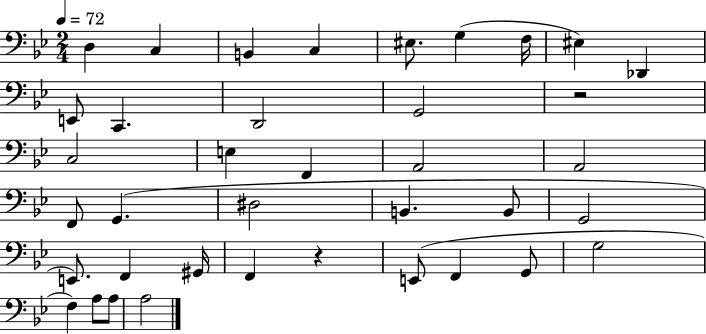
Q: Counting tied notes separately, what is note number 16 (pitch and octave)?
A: F2